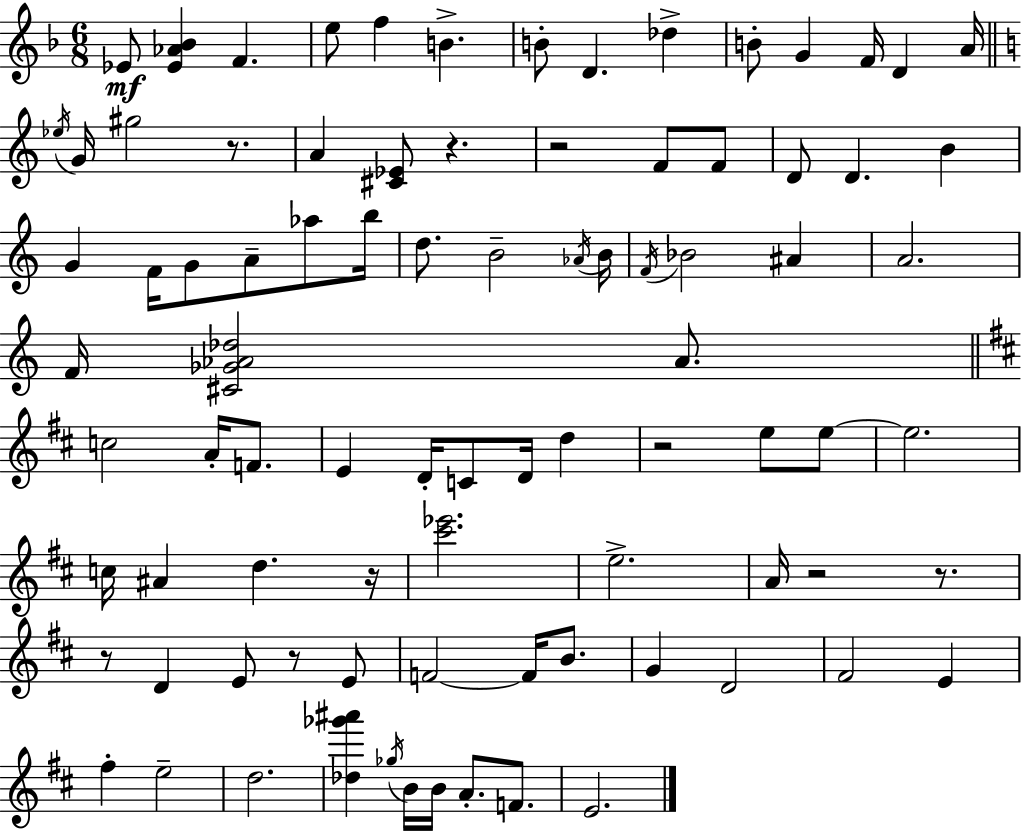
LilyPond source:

{
  \clef treble
  \numericTimeSignature
  \time 6/8
  \key d \minor
  ees'8\mf <ees' aes' bes'>4 f'4. | e''8 f''4 b'4.-> | b'8-. d'4. des''4-> | b'8-. g'4 f'16 d'4 a'16 | \break \bar "||" \break \key c \major \acciaccatura { ees''16 } g'16 gis''2 r8. | a'4 <cis' ees'>8 r4. | r2 f'8 f'8 | d'8 d'4. b'4 | \break g'4 f'16 g'8 a'8-- aes''8 b''16 | d''8. b'2-- \acciaccatura { aes'16 } b'16 | \acciaccatura { f'16 } bes'2 ais'4 | a'2. | \break f'16 <cis' ges' aes' des''>2 aes'8. | \bar "||" \break \key d \major c''2 a'16-. f'8. | e'4 d'16-. c'8 d'16 d''4 | r2 e''8 e''8~ | e''2. | \break c''16 ais'4 d''4. r16 | <cis''' ees'''>2. | e''2.-> | a'16 r2 r8. | \break r8 d'4 e'8 r8 e'8 | f'2~ f'16 b'8. | g'4 d'2 | fis'2 e'4 | \break fis''4-. e''2-- | d''2. | <des'' ges''' ais'''>4 \acciaccatura { ges''16 } b'16 b'16 a'8.-. f'8. | e'2. | \break \bar "|."
}